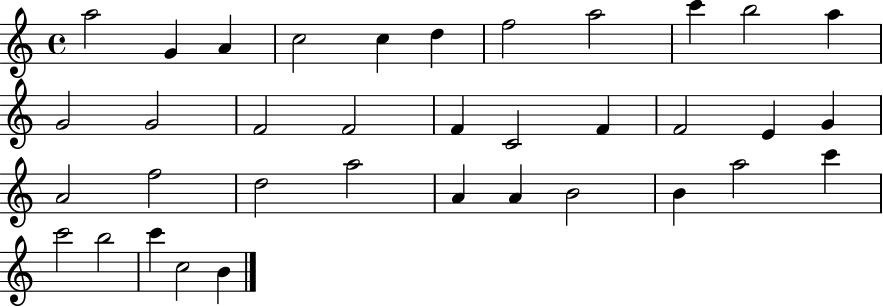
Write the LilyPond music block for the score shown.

{
  \clef treble
  \time 4/4
  \defaultTimeSignature
  \key c \major
  a''2 g'4 a'4 | c''2 c''4 d''4 | f''2 a''2 | c'''4 b''2 a''4 | \break g'2 g'2 | f'2 f'2 | f'4 c'2 f'4 | f'2 e'4 g'4 | \break a'2 f''2 | d''2 a''2 | a'4 a'4 b'2 | b'4 a''2 c'''4 | \break c'''2 b''2 | c'''4 c''2 b'4 | \bar "|."
}